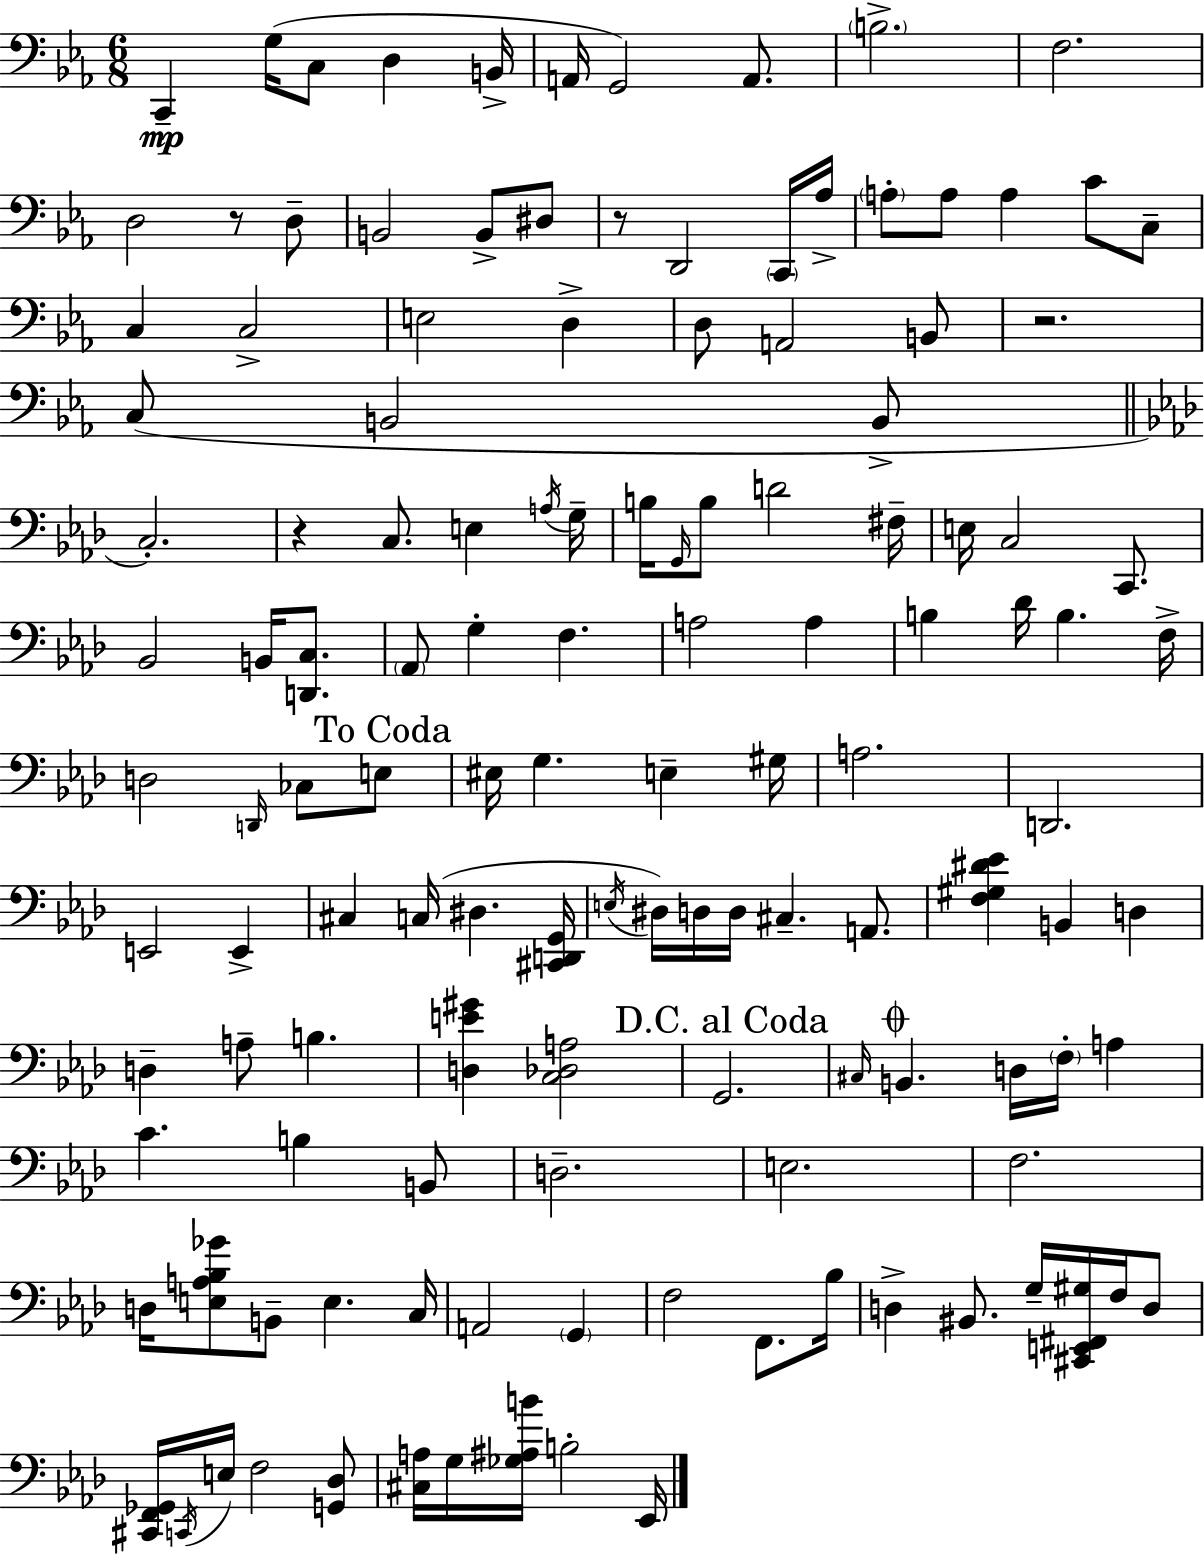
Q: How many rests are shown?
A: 4